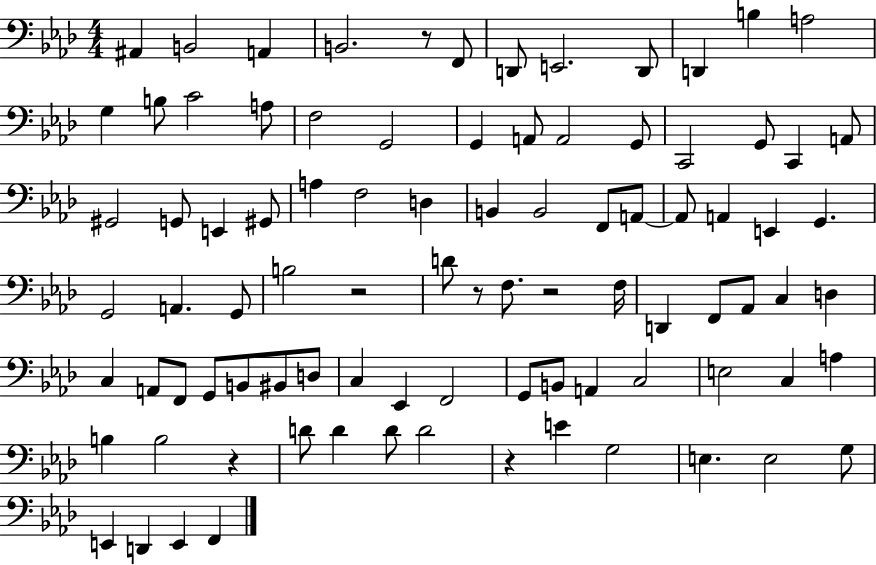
{
  \clef bass
  \numericTimeSignature
  \time 4/4
  \key aes \major
  ais,4 b,2 a,4 | b,2. r8 f,8 | d,8 e,2. d,8 | d,4 b4 a2 | \break g4 b8 c'2 a8 | f2 g,2 | g,4 a,8 a,2 g,8 | c,2 g,8 c,4 a,8 | \break gis,2 g,8 e,4 gis,8 | a4 f2 d4 | b,4 b,2 f,8 a,8~ | a,8 a,4 e,4 g,4. | \break g,2 a,4. g,8 | b2 r2 | d'8 r8 f8. r2 f16 | d,4 f,8 aes,8 c4 d4 | \break c4 a,8 f,8 g,8 b,8 bis,8 d8 | c4 ees,4 f,2 | g,8 b,8 a,4 c2 | e2 c4 a4 | \break b4 b2 r4 | d'8 d'4 d'8 d'2 | r4 e'4 g2 | e4. e2 g8 | \break e,4 d,4 e,4 f,4 | \bar "|."
}